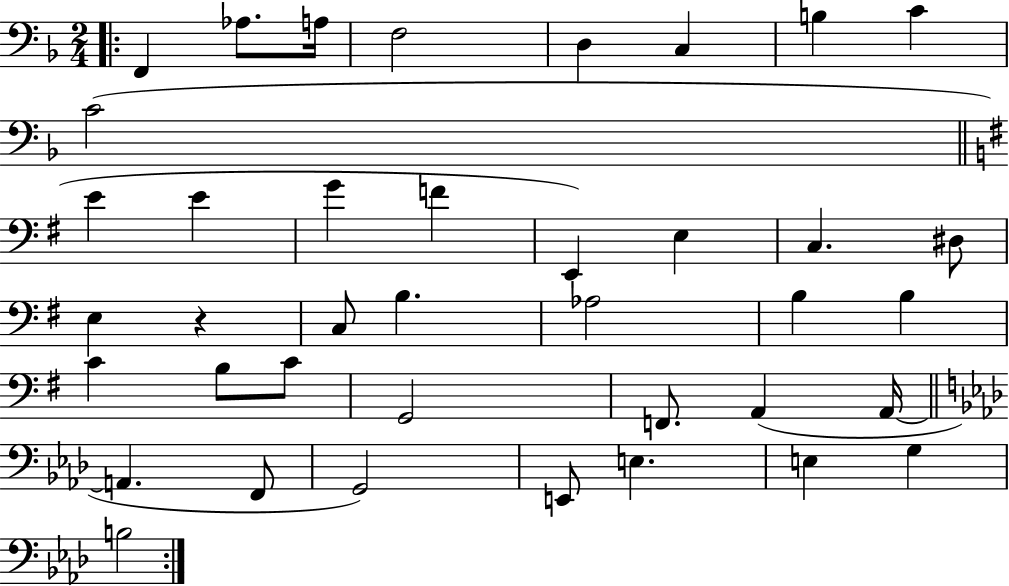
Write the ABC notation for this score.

X:1
T:
M:2/4
L:1/8
K:F clef=bass
|: F,,2 _A,3/2 =A,/2 | F,4 | D,2 C,2 | =B,2 C2 |
(C4 ||
K:G clef=bass
E2 E2 | G2 =F2 | E,,2) E,2 | C,3 ^D, |
E,2 z2 | C, B,3 | _A,4 | B,2 B,2 |
C2 B, C | G,,4 | =F,,3/2 (A,,2 A,,/2- ||
K:Ab clef=bass
=A,,3 F,, | G,,4) | =E,, =E,3 | =E,2 G,2 |
=B,4 :|